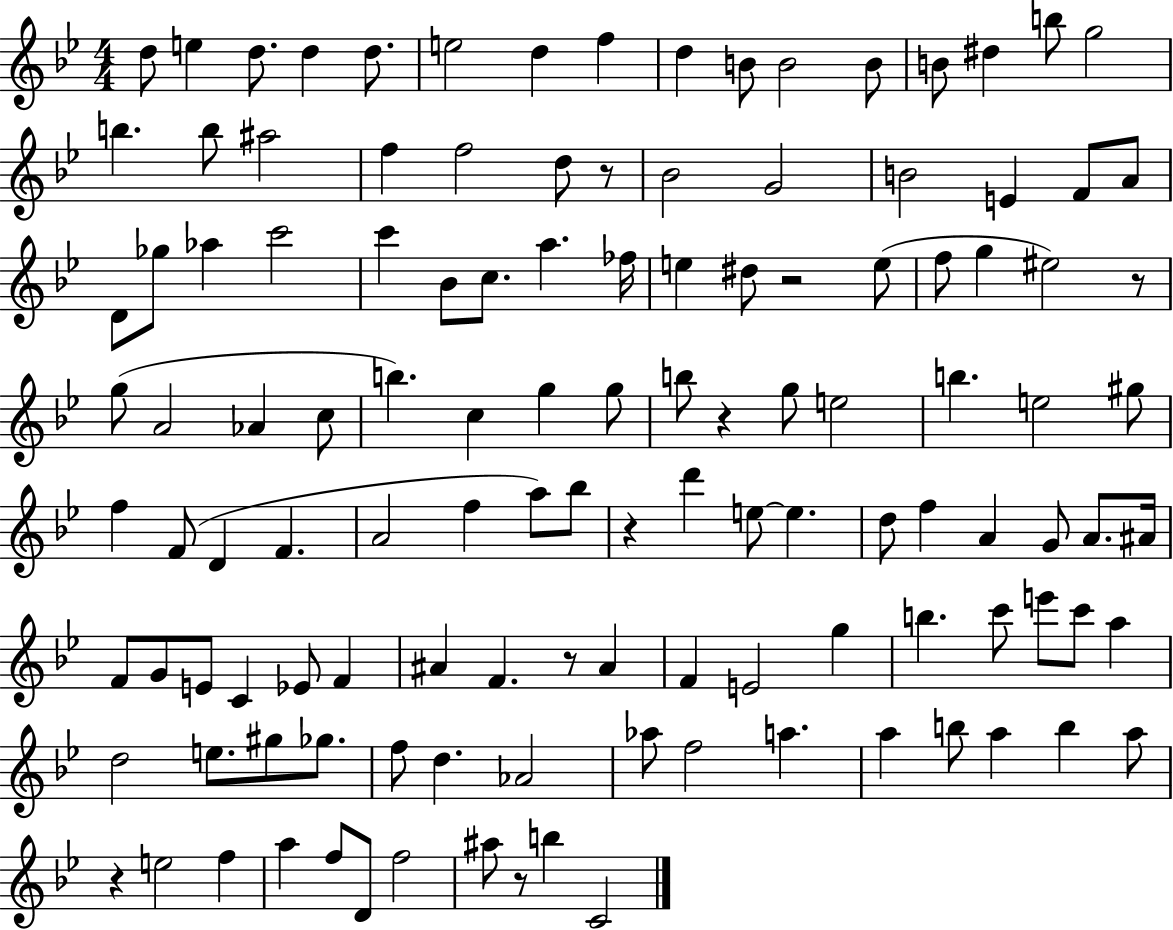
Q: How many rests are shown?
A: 8